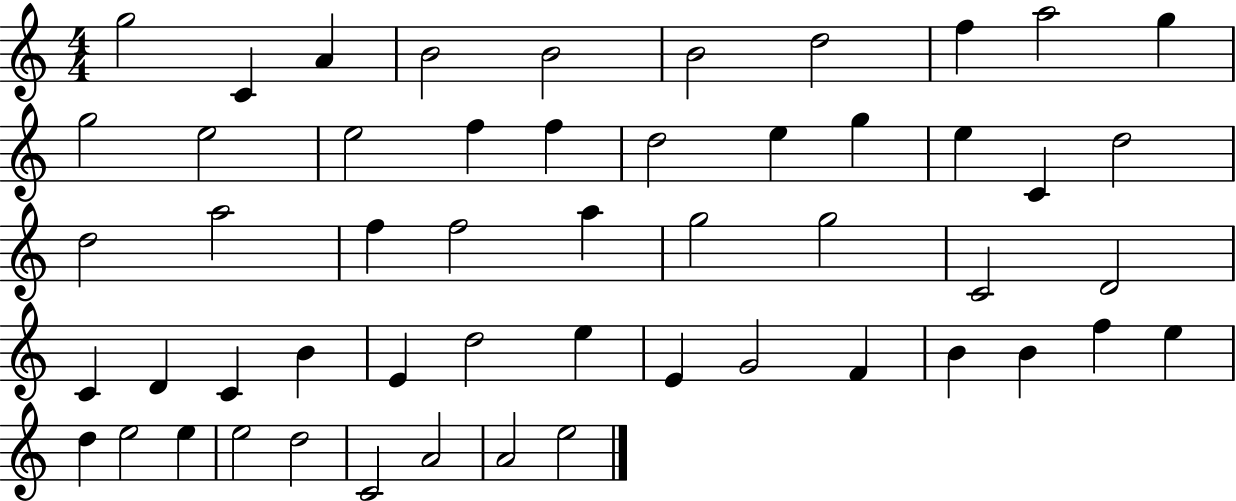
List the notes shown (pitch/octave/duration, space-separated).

G5/h C4/q A4/q B4/h B4/h B4/h D5/h F5/q A5/h G5/q G5/h E5/h E5/h F5/q F5/q D5/h E5/q G5/q E5/q C4/q D5/h D5/h A5/h F5/q F5/h A5/q G5/h G5/h C4/h D4/h C4/q D4/q C4/q B4/q E4/q D5/h E5/q E4/q G4/h F4/q B4/q B4/q F5/q E5/q D5/q E5/h E5/q E5/h D5/h C4/h A4/h A4/h E5/h